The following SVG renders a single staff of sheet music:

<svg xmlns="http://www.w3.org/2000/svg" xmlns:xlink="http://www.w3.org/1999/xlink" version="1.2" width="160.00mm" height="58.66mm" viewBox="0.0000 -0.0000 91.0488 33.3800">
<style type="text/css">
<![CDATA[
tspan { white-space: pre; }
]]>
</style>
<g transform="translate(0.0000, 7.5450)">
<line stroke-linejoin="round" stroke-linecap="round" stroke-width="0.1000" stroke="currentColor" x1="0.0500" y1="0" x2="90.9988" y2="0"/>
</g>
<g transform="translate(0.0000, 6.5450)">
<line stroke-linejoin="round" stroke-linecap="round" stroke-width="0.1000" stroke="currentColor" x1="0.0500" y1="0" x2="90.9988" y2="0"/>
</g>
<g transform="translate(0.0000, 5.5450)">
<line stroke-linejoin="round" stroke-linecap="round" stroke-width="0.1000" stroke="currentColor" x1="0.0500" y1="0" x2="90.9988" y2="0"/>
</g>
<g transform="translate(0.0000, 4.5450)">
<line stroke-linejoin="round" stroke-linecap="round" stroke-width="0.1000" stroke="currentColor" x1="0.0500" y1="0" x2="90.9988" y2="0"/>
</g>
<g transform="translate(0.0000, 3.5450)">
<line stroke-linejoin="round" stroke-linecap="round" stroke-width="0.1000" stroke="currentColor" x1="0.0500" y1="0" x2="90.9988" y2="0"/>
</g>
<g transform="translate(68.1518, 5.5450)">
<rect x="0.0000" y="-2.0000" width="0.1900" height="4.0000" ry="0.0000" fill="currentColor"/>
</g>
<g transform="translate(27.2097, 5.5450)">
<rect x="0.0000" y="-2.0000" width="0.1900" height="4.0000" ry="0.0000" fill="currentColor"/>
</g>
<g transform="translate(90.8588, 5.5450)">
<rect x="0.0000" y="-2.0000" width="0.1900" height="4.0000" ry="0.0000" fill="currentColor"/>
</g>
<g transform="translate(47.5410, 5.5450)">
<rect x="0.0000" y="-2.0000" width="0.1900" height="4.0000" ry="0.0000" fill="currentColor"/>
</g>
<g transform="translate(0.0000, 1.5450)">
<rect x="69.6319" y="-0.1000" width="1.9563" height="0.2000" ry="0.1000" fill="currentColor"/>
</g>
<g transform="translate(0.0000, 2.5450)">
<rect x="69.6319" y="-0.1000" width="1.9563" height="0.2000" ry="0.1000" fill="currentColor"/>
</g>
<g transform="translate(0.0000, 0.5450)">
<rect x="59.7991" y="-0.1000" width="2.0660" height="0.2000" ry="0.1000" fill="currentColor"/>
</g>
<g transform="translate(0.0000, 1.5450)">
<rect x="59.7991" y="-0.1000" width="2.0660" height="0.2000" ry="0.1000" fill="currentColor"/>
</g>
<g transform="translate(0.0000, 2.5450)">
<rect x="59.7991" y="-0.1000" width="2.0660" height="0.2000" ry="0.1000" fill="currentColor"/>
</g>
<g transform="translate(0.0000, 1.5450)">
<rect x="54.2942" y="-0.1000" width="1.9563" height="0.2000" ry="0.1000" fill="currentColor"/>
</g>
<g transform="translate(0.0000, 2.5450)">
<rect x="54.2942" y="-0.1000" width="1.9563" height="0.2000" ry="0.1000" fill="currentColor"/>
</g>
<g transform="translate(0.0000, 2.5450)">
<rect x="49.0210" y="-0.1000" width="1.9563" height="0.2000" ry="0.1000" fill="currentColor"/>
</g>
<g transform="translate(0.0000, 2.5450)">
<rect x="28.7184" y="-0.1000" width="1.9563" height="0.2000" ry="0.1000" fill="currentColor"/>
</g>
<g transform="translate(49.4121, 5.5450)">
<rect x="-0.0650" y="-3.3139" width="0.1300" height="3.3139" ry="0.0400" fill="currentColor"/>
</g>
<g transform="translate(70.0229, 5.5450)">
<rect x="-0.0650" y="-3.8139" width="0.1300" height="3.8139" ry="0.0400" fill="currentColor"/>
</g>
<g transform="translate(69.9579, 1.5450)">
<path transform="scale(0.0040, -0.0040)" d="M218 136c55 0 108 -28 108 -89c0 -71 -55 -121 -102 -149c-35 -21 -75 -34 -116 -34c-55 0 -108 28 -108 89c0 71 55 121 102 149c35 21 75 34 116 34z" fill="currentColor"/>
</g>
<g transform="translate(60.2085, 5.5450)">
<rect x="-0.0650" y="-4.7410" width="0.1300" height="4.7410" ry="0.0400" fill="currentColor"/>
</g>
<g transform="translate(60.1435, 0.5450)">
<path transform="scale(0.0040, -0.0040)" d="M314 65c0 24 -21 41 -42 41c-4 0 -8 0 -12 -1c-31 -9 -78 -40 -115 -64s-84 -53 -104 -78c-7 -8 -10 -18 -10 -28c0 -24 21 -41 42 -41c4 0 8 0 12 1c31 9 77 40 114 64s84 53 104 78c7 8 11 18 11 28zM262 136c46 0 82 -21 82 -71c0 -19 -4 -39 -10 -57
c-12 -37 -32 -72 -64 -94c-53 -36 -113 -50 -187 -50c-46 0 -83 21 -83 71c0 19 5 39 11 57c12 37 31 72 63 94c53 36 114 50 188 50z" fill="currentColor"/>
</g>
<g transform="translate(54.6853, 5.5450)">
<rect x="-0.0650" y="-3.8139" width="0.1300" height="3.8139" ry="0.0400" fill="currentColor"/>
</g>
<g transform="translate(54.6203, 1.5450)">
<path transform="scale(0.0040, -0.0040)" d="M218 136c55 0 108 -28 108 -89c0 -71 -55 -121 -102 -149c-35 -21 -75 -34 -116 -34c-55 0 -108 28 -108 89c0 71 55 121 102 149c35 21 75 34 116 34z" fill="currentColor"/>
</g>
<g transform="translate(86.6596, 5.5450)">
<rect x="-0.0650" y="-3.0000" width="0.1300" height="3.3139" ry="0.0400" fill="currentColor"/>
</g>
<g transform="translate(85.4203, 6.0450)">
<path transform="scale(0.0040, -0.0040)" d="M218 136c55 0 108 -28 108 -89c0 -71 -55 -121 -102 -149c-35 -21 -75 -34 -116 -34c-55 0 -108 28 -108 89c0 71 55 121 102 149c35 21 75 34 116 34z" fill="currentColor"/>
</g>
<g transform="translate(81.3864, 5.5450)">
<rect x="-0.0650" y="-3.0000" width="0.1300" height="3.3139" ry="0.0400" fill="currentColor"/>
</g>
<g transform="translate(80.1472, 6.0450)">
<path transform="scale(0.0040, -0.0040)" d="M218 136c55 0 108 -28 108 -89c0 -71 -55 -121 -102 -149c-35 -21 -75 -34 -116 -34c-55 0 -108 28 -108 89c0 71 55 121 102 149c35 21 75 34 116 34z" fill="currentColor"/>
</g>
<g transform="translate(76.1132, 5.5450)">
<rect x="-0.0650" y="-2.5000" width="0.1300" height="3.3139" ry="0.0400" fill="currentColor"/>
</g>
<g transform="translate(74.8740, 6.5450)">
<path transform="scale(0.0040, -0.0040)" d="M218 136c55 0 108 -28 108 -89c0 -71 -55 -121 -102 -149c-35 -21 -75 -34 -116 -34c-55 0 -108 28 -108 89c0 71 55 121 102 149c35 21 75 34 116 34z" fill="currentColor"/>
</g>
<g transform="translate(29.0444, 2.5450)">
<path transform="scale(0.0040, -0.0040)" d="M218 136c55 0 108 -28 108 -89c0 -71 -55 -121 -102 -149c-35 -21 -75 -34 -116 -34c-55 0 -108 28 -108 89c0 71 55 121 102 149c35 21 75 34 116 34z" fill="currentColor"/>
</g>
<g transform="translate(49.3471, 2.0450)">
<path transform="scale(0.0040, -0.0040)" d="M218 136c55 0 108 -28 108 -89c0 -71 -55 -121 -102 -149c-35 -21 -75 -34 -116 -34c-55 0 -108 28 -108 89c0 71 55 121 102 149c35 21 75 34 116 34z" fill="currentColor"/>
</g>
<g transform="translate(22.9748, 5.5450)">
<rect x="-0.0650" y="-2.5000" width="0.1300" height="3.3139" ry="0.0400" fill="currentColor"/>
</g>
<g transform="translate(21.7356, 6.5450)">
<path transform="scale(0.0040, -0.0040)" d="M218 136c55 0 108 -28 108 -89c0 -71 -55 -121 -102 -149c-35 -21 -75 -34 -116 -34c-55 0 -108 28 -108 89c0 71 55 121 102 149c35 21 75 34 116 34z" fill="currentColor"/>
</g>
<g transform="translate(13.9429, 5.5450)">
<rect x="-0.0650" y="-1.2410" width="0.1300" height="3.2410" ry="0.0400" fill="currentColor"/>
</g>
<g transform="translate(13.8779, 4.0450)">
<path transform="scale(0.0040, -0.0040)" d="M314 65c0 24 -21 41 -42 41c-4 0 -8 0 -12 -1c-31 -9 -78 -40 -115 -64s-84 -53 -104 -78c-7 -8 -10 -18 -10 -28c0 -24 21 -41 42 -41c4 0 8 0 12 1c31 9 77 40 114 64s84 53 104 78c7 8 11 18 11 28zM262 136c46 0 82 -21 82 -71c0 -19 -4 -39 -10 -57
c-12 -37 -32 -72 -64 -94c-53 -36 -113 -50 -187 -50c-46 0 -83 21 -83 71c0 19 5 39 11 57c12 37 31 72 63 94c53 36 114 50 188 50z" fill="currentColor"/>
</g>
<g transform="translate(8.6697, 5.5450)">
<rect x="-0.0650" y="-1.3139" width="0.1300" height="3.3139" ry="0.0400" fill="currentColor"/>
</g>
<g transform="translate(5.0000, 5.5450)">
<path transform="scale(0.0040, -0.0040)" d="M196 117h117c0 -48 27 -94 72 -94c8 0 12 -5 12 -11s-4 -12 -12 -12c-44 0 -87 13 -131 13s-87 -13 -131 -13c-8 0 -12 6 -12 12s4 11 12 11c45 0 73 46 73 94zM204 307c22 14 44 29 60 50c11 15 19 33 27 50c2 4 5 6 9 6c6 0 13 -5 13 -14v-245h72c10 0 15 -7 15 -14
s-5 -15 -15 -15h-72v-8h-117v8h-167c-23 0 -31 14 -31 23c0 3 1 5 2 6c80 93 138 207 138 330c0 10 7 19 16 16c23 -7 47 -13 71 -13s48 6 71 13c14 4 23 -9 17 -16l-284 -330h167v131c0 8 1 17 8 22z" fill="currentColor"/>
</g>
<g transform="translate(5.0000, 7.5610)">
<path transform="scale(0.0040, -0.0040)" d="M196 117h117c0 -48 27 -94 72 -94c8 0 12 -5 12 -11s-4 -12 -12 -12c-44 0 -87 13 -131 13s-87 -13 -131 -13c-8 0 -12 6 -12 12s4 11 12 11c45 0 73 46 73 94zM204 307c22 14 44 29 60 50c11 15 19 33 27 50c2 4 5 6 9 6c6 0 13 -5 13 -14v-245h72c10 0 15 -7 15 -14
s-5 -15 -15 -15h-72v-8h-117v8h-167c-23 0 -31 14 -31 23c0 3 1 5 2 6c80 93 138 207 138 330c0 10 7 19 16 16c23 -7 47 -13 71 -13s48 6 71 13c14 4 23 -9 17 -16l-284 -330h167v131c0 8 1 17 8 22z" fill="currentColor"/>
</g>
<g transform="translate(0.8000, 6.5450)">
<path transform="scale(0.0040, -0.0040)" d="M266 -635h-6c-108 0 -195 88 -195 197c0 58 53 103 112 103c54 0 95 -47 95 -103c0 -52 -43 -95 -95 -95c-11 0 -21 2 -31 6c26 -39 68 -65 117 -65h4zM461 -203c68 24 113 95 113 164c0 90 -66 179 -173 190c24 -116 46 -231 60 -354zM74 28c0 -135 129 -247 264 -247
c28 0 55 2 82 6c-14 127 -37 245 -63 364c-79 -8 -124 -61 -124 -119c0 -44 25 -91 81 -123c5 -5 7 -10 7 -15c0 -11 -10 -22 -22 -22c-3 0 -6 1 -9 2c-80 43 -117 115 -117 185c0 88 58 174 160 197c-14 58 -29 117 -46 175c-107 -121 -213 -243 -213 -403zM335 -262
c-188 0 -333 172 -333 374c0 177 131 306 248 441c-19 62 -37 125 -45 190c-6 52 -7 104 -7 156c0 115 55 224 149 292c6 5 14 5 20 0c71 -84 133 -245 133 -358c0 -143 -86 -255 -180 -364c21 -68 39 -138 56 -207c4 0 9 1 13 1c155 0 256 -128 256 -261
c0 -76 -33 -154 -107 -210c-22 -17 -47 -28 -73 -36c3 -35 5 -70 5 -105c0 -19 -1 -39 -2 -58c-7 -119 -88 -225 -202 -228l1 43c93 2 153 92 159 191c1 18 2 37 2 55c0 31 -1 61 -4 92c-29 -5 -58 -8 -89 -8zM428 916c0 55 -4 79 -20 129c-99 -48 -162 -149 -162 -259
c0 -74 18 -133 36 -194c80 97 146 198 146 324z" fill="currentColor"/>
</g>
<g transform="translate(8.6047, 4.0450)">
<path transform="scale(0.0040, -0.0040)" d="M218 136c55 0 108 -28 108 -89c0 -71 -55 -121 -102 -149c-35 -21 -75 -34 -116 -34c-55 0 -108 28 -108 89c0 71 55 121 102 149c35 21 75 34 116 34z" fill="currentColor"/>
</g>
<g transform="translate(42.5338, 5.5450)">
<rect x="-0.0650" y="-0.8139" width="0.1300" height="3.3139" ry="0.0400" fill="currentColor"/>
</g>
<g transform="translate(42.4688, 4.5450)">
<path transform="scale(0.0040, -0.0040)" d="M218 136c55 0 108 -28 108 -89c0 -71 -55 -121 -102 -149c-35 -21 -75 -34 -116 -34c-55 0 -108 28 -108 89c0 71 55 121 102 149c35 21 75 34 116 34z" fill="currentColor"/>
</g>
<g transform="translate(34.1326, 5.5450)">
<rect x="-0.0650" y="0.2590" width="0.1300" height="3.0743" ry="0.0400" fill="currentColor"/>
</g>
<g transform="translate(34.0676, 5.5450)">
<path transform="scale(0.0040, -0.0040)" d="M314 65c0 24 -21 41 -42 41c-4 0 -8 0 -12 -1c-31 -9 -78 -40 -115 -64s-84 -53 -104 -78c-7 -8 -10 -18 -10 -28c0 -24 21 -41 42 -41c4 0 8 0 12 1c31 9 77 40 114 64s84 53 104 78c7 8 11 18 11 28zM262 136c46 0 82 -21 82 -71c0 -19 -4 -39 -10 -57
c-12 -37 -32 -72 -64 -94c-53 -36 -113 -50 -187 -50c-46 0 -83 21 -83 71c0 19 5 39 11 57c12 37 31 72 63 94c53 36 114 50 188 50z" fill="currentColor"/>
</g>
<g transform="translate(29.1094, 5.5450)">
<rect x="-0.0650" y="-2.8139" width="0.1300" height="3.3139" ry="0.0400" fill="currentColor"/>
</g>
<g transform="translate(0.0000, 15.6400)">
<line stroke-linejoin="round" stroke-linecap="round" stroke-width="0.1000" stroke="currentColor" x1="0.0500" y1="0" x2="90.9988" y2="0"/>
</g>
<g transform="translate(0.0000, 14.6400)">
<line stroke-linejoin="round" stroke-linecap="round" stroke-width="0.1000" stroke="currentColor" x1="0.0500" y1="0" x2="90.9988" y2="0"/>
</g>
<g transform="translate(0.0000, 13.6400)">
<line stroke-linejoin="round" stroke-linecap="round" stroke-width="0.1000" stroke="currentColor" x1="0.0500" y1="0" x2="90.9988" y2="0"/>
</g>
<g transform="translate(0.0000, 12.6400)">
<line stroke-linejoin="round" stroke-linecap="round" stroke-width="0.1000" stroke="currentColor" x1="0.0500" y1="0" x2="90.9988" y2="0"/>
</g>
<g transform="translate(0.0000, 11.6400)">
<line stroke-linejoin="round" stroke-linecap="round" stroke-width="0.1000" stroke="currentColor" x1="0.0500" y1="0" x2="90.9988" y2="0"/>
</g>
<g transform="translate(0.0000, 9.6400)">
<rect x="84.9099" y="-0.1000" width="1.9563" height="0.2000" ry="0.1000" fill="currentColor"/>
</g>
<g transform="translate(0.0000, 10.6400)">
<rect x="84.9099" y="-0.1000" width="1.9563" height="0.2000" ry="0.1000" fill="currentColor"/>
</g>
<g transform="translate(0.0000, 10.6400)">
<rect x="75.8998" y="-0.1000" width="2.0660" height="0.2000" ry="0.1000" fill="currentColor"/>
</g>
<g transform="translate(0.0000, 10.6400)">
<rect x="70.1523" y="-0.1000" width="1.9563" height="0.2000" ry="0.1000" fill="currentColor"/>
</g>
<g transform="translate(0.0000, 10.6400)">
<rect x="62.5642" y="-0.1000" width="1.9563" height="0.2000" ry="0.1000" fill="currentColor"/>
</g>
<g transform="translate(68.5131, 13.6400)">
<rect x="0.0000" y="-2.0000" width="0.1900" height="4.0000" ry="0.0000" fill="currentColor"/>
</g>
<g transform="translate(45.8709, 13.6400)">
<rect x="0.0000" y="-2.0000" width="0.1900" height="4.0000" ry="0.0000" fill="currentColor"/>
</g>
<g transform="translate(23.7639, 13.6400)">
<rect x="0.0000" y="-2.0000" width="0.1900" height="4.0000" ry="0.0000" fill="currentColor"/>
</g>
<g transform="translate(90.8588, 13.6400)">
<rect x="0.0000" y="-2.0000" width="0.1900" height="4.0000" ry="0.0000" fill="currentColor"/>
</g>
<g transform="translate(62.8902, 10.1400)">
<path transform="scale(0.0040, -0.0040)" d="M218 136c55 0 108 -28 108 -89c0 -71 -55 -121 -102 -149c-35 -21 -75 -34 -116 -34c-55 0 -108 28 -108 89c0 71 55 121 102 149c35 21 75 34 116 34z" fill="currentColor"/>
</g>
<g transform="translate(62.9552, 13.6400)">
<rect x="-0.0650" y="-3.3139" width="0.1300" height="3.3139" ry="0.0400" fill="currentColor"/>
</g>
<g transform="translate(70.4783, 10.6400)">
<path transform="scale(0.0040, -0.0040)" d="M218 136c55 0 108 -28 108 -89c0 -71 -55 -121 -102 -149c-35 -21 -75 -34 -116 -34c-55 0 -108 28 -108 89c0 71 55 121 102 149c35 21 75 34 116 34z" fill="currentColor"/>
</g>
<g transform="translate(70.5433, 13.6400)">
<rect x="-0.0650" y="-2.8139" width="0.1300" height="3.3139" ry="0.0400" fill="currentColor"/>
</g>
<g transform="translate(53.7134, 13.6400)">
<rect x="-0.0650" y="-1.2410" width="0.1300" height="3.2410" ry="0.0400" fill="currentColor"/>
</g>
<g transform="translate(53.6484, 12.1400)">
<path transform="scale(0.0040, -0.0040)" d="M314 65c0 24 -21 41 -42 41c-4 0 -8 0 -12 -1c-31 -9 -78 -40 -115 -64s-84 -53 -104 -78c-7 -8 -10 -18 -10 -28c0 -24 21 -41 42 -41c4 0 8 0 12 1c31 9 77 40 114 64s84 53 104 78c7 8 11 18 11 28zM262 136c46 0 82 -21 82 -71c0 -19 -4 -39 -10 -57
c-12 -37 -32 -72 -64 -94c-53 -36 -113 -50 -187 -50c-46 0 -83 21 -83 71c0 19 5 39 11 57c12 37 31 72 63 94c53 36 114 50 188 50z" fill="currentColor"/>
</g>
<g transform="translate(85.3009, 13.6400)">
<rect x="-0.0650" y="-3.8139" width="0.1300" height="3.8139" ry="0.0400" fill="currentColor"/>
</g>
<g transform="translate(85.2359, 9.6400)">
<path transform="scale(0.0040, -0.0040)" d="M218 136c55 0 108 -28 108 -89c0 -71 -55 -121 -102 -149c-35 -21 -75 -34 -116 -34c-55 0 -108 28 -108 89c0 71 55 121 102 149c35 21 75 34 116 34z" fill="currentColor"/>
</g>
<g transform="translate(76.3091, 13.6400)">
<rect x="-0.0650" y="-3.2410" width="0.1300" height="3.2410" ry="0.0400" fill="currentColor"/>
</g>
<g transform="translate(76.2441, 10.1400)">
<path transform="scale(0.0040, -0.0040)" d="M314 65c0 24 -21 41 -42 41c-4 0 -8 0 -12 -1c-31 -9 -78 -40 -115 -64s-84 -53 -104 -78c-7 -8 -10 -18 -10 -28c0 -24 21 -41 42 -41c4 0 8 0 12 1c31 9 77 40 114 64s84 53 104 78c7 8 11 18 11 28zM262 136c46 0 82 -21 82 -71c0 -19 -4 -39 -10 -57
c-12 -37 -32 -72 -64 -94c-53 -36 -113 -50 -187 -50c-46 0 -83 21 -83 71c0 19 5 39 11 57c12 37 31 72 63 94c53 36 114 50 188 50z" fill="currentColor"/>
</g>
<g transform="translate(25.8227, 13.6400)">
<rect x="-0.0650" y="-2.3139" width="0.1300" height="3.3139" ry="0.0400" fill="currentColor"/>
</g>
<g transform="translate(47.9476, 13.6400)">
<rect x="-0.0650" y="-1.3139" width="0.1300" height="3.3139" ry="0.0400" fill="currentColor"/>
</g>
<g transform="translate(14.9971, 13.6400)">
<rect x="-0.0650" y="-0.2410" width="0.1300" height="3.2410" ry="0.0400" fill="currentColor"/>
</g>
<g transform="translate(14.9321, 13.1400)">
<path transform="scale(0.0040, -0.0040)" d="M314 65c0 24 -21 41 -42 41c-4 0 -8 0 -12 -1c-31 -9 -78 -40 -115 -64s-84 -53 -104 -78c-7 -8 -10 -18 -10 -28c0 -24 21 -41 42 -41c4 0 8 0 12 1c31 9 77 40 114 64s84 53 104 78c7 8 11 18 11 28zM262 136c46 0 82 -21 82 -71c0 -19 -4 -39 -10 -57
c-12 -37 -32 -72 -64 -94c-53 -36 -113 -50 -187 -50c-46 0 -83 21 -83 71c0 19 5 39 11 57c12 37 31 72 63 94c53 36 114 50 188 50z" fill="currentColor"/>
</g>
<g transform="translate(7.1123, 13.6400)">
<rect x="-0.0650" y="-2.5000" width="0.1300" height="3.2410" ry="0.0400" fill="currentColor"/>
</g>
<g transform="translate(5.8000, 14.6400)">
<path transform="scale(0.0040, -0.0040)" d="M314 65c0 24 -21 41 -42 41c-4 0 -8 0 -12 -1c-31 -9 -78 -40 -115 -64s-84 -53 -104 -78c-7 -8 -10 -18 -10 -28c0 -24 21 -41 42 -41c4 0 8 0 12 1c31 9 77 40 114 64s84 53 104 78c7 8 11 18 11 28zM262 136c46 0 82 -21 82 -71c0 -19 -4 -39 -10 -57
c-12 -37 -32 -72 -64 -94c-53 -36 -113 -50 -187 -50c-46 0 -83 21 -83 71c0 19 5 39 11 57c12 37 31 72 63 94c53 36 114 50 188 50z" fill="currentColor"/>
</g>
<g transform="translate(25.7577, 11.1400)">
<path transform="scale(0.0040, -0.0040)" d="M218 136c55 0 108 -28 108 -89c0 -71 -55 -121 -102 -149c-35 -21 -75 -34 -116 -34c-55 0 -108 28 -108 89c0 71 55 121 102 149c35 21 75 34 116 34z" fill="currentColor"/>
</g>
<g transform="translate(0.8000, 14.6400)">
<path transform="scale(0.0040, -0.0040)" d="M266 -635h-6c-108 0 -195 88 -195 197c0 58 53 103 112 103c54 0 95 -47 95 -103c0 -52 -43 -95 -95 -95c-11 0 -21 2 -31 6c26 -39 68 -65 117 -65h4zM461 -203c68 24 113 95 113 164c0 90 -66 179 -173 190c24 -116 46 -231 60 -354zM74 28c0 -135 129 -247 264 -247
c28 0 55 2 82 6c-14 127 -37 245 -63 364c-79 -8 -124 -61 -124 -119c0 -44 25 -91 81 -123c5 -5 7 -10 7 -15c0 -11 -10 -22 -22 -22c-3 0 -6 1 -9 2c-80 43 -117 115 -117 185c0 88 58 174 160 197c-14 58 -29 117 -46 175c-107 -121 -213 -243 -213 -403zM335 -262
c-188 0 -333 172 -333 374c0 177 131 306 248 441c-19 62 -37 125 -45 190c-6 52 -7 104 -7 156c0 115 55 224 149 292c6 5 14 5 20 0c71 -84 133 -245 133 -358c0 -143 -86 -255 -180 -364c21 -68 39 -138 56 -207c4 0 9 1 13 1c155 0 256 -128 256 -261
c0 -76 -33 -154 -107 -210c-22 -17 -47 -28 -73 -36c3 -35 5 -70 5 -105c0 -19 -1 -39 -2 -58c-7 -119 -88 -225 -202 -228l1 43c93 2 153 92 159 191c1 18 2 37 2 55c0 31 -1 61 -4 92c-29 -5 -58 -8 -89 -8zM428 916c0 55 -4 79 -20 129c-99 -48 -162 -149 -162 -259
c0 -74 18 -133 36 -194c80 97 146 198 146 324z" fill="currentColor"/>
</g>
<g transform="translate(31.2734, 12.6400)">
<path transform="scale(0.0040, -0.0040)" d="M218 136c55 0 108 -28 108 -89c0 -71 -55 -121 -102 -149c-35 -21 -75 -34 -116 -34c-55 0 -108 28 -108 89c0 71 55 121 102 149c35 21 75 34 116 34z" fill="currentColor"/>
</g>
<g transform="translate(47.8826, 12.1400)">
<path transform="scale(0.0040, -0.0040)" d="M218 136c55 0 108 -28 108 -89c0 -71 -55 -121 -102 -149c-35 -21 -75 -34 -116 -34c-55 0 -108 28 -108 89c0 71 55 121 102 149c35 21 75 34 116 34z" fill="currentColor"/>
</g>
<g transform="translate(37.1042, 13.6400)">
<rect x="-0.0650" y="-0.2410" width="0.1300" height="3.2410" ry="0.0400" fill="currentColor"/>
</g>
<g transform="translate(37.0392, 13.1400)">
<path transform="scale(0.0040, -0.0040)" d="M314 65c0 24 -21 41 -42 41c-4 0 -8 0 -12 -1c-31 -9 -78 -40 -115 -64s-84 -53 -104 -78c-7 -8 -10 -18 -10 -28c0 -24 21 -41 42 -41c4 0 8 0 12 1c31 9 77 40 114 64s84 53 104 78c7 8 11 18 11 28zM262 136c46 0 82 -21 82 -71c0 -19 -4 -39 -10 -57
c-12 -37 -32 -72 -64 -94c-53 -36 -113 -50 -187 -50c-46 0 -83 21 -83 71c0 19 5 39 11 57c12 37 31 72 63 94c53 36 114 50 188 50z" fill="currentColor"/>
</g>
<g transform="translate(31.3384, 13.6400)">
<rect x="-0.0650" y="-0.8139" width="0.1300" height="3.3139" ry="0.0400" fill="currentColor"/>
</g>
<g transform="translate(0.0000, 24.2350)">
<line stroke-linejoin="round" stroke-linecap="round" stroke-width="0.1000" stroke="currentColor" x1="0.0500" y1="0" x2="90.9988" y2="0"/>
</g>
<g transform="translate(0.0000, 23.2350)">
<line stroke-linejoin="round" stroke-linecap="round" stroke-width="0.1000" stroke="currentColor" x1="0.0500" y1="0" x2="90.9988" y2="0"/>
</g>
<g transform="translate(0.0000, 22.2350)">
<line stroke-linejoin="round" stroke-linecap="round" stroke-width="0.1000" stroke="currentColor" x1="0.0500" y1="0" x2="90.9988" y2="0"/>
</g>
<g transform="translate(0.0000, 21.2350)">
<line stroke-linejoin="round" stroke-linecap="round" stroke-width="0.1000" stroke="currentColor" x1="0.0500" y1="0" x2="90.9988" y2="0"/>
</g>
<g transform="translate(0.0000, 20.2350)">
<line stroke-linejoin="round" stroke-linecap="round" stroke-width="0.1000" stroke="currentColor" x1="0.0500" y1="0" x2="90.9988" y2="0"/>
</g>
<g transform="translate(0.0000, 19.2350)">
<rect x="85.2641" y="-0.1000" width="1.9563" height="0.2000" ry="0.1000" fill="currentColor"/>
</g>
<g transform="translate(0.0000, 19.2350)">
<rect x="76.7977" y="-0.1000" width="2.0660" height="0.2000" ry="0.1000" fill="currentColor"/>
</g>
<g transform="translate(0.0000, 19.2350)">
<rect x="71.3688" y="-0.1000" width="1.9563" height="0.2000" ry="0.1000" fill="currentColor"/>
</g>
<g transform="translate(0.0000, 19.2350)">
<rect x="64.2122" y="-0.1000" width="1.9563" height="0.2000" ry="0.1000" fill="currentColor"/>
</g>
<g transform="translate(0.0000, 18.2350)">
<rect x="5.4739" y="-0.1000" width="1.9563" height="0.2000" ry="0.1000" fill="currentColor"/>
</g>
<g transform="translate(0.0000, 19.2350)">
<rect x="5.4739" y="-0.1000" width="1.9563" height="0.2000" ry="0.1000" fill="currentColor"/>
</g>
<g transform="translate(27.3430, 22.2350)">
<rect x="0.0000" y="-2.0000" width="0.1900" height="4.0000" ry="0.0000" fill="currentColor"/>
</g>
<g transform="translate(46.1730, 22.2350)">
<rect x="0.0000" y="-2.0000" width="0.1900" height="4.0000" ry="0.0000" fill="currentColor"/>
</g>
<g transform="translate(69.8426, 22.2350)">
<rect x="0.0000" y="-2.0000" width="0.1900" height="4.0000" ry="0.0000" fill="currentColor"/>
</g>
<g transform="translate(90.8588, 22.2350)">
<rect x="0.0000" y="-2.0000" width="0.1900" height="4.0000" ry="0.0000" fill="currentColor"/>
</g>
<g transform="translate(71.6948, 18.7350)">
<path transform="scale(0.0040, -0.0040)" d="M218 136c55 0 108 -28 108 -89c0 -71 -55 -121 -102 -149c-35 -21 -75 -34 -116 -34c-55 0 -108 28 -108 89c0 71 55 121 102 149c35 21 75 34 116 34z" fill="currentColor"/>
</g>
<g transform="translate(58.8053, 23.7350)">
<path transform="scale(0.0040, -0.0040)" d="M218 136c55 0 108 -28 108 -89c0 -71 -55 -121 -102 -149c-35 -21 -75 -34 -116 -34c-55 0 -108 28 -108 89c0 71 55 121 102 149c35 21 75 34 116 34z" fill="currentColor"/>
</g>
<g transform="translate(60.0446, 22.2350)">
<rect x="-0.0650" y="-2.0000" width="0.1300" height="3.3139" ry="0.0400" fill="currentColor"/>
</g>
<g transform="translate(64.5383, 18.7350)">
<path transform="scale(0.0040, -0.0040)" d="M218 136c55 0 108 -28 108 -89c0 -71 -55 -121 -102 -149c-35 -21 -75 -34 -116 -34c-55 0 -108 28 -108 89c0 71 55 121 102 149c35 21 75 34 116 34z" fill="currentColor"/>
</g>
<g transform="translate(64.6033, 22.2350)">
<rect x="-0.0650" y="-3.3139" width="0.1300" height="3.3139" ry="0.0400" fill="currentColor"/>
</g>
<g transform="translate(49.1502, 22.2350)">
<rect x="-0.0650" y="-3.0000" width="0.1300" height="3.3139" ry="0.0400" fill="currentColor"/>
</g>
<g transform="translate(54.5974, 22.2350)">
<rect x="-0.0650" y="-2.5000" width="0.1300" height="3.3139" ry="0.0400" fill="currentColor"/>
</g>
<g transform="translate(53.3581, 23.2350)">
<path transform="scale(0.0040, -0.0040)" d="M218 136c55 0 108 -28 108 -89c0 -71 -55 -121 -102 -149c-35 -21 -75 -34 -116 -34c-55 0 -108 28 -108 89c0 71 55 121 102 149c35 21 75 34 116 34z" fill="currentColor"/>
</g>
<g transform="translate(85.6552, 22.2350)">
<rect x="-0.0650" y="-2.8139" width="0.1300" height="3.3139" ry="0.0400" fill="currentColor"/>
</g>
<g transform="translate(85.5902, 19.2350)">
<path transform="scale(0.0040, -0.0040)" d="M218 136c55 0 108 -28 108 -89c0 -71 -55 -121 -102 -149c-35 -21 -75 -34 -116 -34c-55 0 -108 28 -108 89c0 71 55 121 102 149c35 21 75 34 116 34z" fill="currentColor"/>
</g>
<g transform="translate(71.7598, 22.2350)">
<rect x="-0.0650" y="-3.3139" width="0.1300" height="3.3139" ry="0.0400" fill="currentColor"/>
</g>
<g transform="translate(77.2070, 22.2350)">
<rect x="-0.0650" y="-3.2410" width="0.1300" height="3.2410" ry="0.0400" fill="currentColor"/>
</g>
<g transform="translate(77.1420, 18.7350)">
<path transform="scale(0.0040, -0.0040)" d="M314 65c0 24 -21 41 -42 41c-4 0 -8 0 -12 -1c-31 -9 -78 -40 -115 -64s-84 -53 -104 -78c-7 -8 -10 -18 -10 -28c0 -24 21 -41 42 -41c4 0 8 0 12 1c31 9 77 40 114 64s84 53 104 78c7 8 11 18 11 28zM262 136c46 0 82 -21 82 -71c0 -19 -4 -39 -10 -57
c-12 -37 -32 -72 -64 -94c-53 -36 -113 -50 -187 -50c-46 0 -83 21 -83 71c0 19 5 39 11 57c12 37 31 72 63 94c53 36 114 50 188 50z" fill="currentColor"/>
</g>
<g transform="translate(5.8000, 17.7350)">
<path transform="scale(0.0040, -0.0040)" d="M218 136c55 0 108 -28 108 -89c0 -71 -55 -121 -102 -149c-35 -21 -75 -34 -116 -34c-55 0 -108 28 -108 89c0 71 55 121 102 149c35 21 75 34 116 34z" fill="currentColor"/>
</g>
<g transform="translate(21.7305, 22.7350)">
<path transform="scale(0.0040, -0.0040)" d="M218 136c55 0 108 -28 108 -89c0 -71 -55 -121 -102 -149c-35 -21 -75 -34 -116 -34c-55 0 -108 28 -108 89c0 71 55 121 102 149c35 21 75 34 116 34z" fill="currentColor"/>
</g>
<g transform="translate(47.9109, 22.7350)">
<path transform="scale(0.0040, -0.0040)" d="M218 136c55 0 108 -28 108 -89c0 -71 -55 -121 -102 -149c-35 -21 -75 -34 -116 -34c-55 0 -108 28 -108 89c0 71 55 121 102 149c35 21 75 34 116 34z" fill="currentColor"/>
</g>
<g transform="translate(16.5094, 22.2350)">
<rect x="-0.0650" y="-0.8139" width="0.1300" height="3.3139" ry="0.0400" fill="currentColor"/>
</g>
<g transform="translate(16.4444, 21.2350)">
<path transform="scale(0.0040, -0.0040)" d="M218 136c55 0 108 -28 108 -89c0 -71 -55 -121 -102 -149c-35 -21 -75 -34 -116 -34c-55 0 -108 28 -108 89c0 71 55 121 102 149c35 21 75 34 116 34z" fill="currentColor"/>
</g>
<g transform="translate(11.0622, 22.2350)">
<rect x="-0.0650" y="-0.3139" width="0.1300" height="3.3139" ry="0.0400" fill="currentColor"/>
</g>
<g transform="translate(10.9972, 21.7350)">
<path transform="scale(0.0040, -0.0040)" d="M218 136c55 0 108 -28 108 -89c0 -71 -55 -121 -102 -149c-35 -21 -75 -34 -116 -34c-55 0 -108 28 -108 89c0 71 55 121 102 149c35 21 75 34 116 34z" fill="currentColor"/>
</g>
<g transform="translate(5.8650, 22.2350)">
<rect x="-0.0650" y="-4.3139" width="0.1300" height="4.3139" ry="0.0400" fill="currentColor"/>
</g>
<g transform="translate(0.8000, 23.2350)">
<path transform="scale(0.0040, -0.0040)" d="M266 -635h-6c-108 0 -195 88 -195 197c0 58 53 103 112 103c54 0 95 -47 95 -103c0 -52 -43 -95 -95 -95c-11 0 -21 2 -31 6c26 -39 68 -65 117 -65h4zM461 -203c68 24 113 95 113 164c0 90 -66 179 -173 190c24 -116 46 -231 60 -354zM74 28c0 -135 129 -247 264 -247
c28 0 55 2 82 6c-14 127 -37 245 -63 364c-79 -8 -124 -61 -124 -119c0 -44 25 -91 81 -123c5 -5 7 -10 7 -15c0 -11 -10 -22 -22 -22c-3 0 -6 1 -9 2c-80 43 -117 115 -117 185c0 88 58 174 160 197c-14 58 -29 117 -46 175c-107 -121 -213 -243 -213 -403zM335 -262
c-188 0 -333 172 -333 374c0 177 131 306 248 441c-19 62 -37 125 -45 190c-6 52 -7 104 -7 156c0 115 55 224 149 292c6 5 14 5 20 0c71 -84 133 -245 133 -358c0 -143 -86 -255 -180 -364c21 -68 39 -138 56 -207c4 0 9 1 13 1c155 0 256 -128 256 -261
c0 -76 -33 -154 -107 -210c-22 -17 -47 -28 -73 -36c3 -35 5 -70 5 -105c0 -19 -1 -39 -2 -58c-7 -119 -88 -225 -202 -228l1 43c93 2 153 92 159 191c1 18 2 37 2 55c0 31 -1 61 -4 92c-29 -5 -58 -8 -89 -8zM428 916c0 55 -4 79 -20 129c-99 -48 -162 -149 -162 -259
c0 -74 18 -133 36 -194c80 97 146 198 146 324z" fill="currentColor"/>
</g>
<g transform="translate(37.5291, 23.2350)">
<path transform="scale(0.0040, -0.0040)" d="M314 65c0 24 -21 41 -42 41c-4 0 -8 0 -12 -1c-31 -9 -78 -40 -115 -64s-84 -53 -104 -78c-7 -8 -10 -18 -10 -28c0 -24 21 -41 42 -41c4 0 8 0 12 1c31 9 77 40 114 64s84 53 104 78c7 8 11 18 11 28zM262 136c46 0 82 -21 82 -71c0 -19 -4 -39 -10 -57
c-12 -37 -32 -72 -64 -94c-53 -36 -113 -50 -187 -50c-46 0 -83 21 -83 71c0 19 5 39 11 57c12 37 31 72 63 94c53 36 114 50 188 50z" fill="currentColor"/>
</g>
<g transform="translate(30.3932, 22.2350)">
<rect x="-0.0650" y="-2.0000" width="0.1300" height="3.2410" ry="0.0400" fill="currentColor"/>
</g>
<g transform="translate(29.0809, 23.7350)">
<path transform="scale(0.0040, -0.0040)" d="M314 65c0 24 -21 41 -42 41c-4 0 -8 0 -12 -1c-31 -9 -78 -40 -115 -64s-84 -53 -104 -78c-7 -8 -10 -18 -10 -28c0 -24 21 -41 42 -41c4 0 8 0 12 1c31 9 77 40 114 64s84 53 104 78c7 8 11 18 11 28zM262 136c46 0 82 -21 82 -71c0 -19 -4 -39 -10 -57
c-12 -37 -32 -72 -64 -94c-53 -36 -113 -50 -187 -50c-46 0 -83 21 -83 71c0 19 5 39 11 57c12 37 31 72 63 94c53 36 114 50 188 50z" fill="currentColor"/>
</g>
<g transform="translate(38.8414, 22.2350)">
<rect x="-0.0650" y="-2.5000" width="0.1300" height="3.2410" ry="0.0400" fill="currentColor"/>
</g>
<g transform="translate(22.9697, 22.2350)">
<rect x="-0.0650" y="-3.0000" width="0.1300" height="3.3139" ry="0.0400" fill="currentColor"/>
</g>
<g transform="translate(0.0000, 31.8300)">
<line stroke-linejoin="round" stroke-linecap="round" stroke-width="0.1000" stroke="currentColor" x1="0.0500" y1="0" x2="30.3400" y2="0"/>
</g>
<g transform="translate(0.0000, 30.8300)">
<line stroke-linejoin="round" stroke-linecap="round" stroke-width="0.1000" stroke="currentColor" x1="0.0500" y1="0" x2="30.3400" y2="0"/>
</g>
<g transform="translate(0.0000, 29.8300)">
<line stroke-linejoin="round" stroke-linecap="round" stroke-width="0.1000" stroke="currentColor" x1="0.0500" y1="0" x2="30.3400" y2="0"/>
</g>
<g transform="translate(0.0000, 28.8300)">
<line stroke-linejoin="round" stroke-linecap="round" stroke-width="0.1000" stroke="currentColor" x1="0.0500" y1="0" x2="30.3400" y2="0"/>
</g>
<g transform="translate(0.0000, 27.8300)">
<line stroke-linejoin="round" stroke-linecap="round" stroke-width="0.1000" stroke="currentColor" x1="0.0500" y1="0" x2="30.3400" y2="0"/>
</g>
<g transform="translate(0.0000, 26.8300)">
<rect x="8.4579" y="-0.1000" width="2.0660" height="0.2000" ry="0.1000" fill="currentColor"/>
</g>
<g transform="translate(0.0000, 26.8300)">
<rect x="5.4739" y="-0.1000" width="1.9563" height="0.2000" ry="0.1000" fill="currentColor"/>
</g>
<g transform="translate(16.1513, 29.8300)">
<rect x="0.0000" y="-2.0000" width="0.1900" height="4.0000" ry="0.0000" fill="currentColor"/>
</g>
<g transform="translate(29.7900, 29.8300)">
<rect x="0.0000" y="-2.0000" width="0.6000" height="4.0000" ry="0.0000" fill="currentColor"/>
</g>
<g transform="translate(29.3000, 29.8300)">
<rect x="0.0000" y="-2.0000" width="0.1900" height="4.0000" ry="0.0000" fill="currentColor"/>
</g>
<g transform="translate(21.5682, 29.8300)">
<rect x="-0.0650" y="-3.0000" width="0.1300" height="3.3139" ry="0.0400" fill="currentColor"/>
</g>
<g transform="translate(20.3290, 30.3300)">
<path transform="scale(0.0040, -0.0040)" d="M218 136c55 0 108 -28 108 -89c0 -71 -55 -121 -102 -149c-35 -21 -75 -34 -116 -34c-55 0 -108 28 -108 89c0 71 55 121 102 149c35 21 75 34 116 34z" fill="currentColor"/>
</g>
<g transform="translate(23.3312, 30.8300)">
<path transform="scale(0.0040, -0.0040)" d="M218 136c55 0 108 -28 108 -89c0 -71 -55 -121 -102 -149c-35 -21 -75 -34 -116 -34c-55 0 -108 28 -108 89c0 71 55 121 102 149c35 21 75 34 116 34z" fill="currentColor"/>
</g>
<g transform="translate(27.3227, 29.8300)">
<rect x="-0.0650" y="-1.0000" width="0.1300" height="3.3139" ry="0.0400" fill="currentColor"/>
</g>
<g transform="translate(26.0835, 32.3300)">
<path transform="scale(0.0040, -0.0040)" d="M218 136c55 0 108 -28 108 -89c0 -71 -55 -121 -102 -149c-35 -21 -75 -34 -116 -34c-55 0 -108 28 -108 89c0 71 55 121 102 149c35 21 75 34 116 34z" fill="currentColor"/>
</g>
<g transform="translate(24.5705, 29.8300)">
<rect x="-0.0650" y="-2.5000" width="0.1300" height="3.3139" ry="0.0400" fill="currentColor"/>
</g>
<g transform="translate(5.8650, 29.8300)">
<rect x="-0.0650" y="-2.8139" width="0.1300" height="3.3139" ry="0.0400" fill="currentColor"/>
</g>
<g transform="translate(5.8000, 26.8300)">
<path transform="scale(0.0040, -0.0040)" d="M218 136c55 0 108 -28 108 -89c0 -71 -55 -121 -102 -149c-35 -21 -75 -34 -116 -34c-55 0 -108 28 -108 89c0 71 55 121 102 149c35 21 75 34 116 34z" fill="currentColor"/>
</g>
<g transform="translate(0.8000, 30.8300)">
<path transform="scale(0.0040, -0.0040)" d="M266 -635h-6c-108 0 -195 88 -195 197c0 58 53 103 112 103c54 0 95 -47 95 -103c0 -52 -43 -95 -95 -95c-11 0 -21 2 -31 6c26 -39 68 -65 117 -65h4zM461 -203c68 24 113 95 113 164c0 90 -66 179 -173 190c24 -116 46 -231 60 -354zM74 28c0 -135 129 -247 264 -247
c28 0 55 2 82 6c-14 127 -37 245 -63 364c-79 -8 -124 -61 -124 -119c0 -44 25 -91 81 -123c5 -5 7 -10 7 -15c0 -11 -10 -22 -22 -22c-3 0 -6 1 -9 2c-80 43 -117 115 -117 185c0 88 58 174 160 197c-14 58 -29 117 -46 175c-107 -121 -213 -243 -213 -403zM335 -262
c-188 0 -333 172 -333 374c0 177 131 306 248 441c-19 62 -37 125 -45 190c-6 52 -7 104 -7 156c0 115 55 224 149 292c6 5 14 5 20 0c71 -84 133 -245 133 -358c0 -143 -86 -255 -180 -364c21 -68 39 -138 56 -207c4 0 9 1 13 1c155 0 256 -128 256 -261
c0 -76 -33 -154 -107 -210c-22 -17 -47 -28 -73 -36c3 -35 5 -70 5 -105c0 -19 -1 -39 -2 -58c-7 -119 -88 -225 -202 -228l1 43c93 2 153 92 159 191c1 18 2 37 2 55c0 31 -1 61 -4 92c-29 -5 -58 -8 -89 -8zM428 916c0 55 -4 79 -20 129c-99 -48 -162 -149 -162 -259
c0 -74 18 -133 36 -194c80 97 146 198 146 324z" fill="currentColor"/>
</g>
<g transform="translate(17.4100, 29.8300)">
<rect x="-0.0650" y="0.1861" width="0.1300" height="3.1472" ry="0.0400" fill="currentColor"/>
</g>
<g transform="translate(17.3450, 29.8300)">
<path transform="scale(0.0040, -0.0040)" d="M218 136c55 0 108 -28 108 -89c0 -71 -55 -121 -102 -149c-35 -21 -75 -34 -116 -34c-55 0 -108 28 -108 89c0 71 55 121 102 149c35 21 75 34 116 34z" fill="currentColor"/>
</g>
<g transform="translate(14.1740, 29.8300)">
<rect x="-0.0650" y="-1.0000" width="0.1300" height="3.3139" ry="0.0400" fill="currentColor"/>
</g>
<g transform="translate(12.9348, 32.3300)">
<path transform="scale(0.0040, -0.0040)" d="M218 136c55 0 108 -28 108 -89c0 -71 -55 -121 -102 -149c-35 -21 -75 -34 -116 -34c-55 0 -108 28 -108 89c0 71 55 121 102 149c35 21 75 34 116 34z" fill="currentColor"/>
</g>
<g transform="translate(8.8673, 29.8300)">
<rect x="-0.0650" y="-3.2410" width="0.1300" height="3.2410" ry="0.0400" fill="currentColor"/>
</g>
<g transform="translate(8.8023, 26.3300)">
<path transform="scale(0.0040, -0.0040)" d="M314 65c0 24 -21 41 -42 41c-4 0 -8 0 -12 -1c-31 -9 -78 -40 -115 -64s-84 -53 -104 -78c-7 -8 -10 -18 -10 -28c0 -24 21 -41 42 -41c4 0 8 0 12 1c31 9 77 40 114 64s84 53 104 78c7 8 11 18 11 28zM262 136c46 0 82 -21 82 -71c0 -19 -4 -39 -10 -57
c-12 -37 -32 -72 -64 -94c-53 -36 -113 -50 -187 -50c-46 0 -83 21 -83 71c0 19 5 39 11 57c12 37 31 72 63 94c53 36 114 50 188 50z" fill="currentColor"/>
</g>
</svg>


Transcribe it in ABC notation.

X:1
T:
M:4/4
L:1/8
K:C
e2 e4 G2 | a2 B4 d2 | b2 c'2 e'4 | c'2 G2 A2 A2 |
G4 c4 | g2 d2 c4 | e2 e4 b2 | a2 b4 c'2 |
d'2 c2 d2 A2 | F4 G4 | A2 G2 F2 b2 | b2 b4 a2 |
a2 b4 D2 | B2 A2 G2 D2 |]